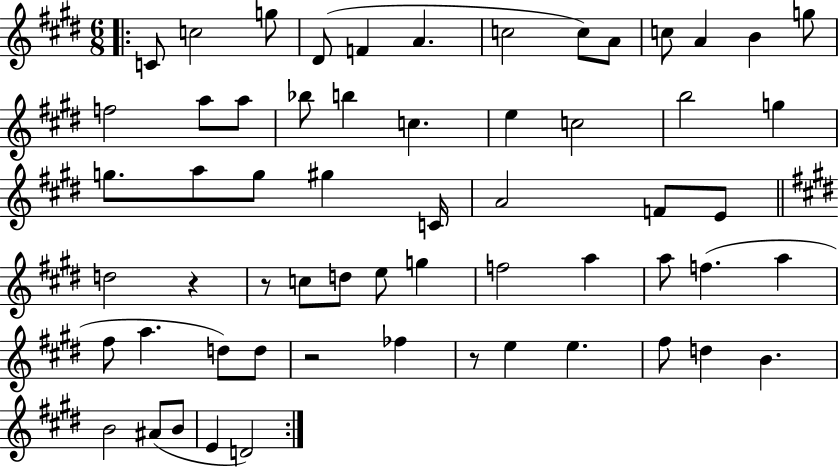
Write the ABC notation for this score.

X:1
T:
M:6/8
L:1/8
K:E
|: =C =c4 =g | (D =F2 A3 | =c4 =c) A | =c A2 B2 =g |
=f4 a a | _b =b2 =c3 | e2 =c4 | b4 =g2 |
=g3/2 a =g ^g2 =C/2 | A4 =F E ||
K:E
=d4 z2 | z =c =d e =g2 | =f4 a2 | a (=f3 a2 |
f a3 =d) =d | z4 _f2 | z e2 e3 | f =d2 B3 |
B4 (^A B | E2 =D4) :|